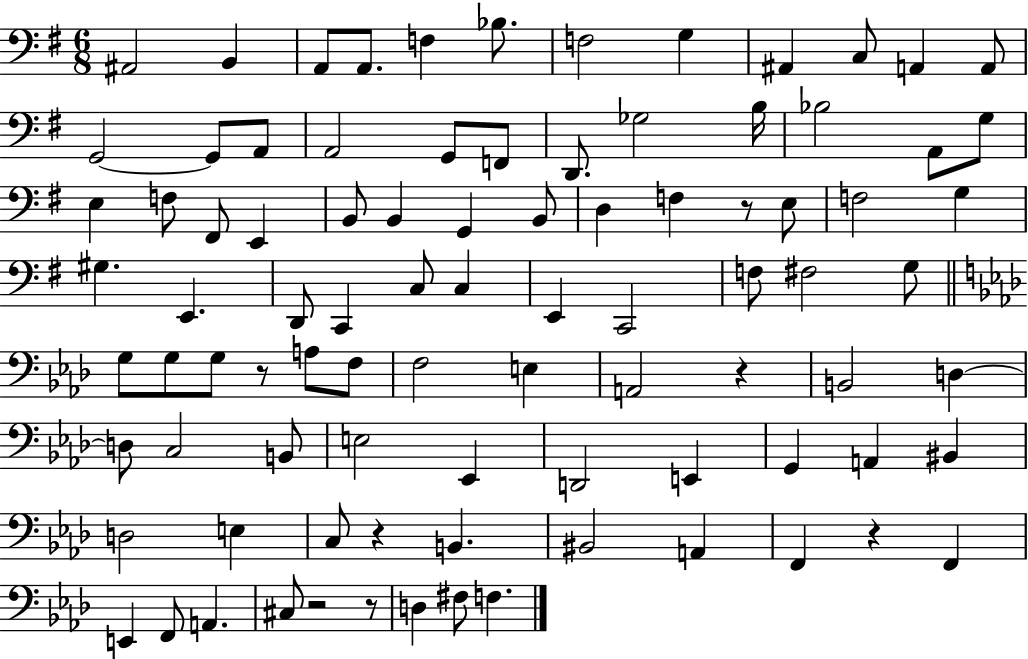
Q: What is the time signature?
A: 6/8